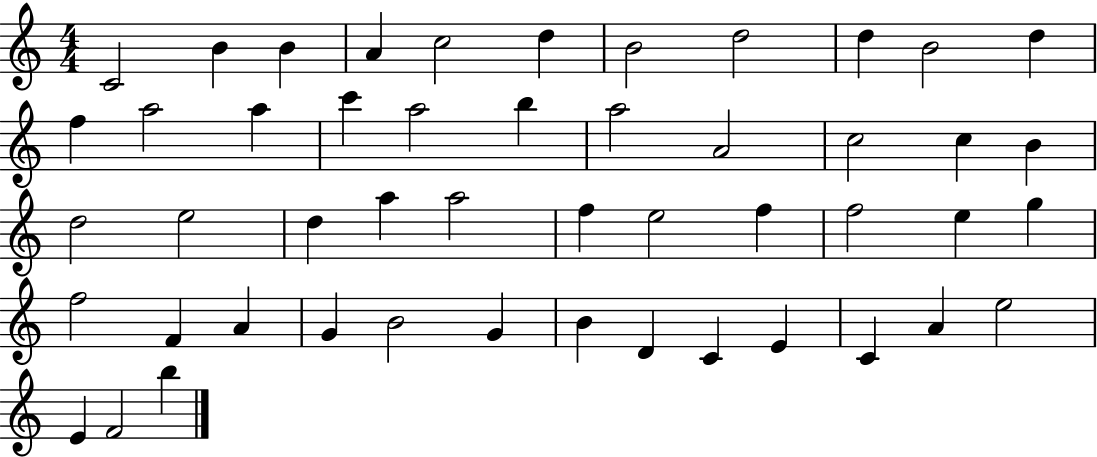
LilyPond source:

{
  \clef treble
  \numericTimeSignature
  \time 4/4
  \key c \major
  c'2 b'4 b'4 | a'4 c''2 d''4 | b'2 d''2 | d''4 b'2 d''4 | \break f''4 a''2 a''4 | c'''4 a''2 b''4 | a''2 a'2 | c''2 c''4 b'4 | \break d''2 e''2 | d''4 a''4 a''2 | f''4 e''2 f''4 | f''2 e''4 g''4 | \break f''2 f'4 a'4 | g'4 b'2 g'4 | b'4 d'4 c'4 e'4 | c'4 a'4 e''2 | \break e'4 f'2 b''4 | \bar "|."
}